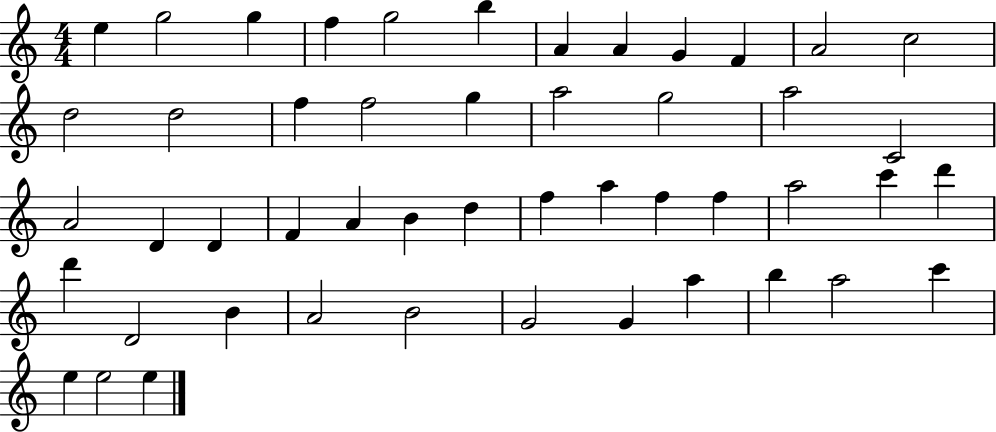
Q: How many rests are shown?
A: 0